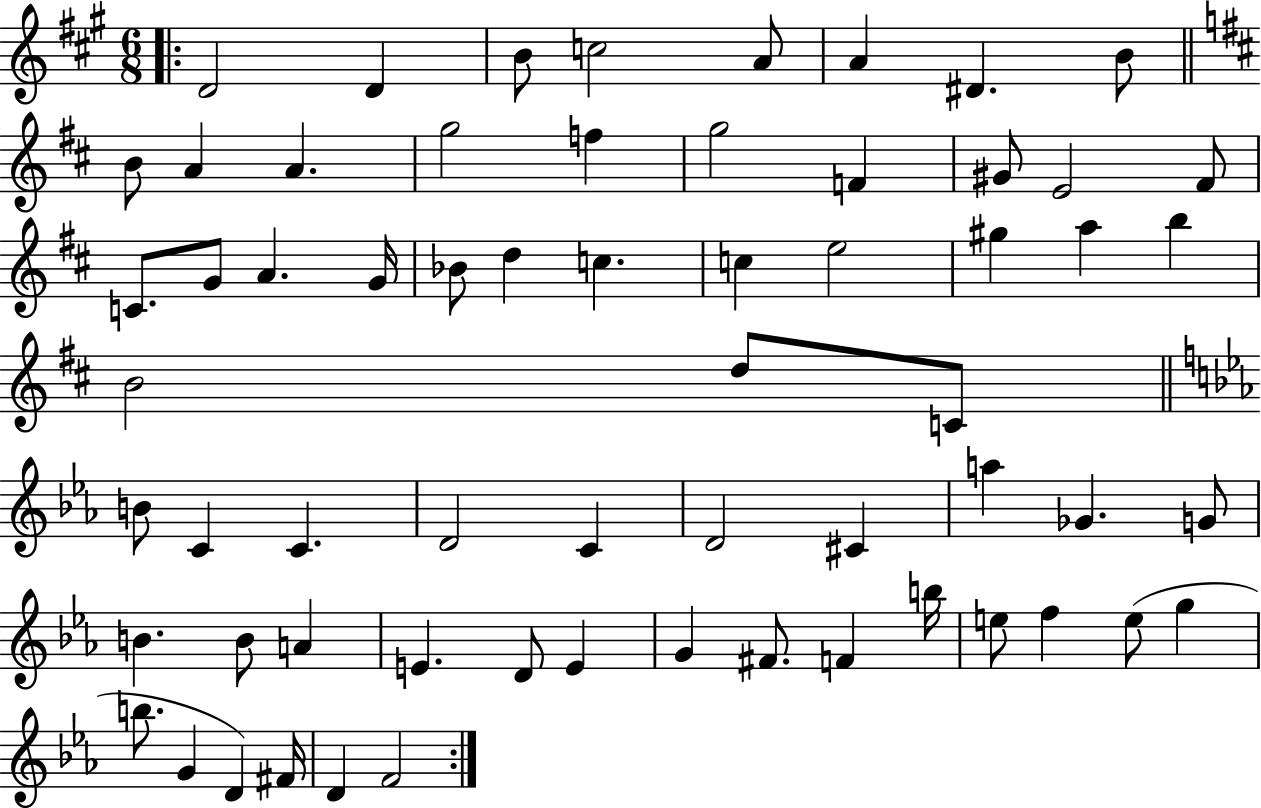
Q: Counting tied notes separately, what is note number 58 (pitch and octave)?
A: B5